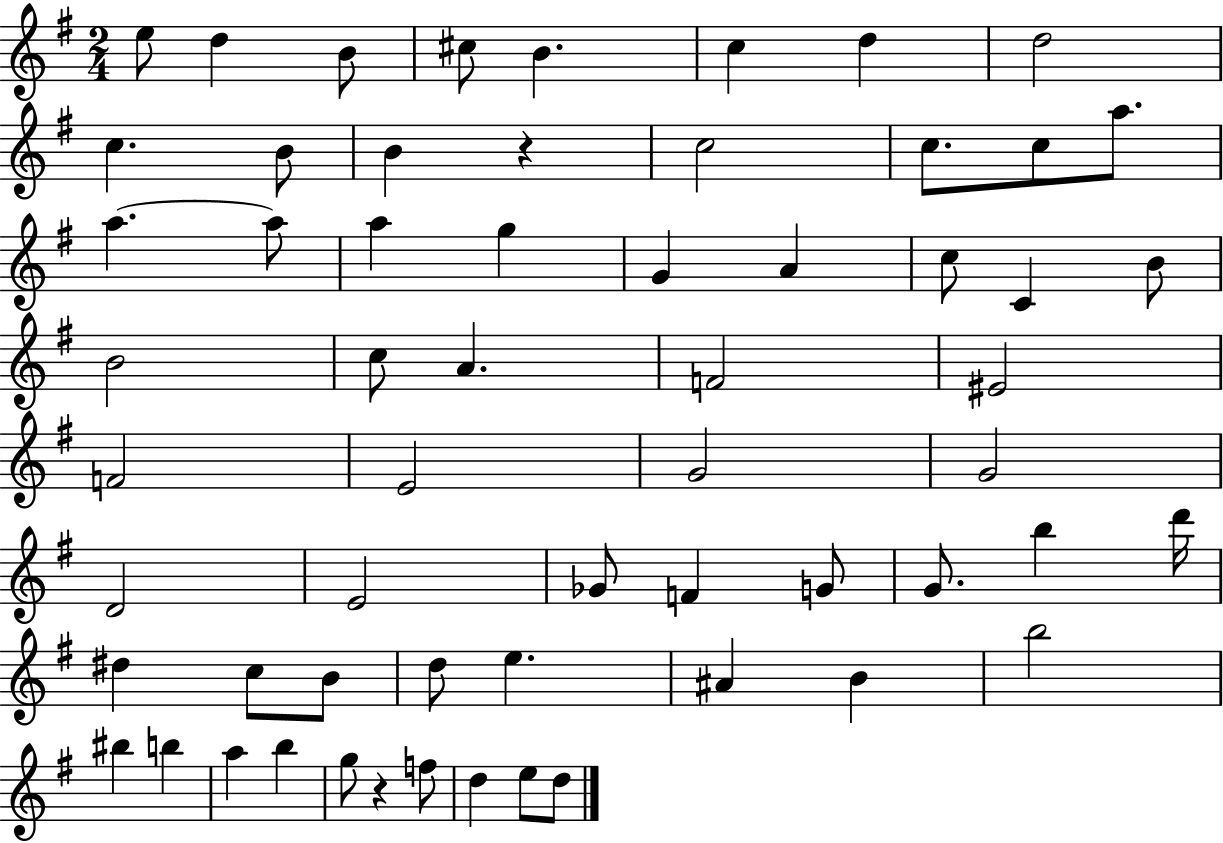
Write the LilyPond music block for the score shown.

{
  \clef treble
  \numericTimeSignature
  \time 2/4
  \key g \major
  e''8 d''4 b'8 | cis''8 b'4. | c''4 d''4 | d''2 | \break c''4. b'8 | b'4 r4 | c''2 | c''8. c''8 a''8. | \break a''4.~ a''8 | a''4 g''4 | g'4 a'4 | c''8 c'4 b'8 | \break b'2 | c''8 a'4. | f'2 | eis'2 | \break f'2 | e'2 | g'2 | g'2 | \break d'2 | e'2 | ges'8 f'4 g'8 | g'8. b''4 d'''16 | \break dis''4 c''8 b'8 | d''8 e''4. | ais'4 b'4 | b''2 | \break bis''4 b''4 | a''4 b''4 | g''8 r4 f''8 | d''4 e''8 d''8 | \break \bar "|."
}